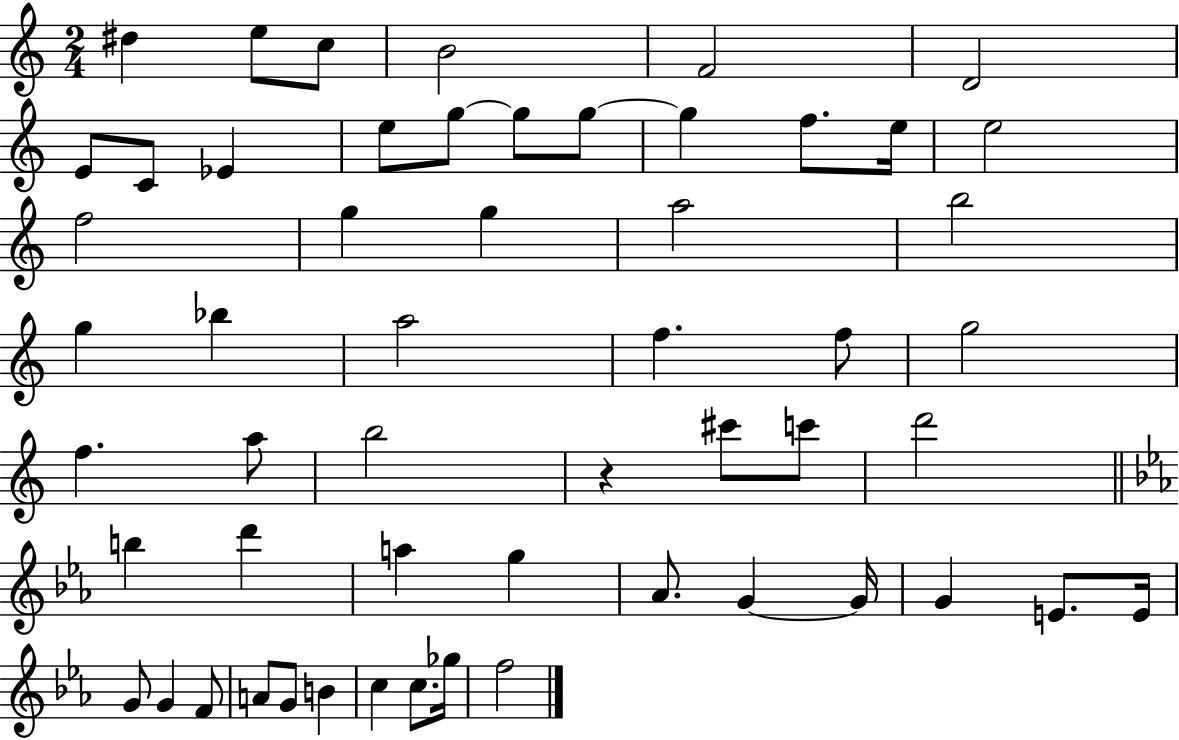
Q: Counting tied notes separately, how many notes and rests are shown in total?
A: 55